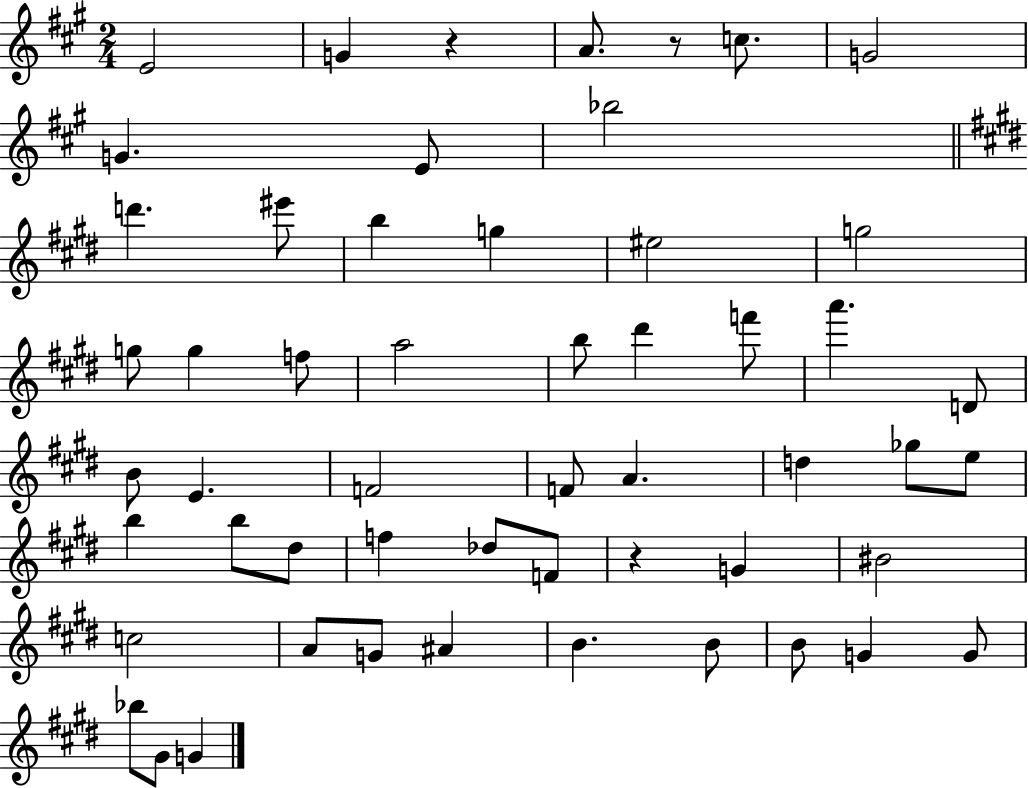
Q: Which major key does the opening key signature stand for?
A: A major